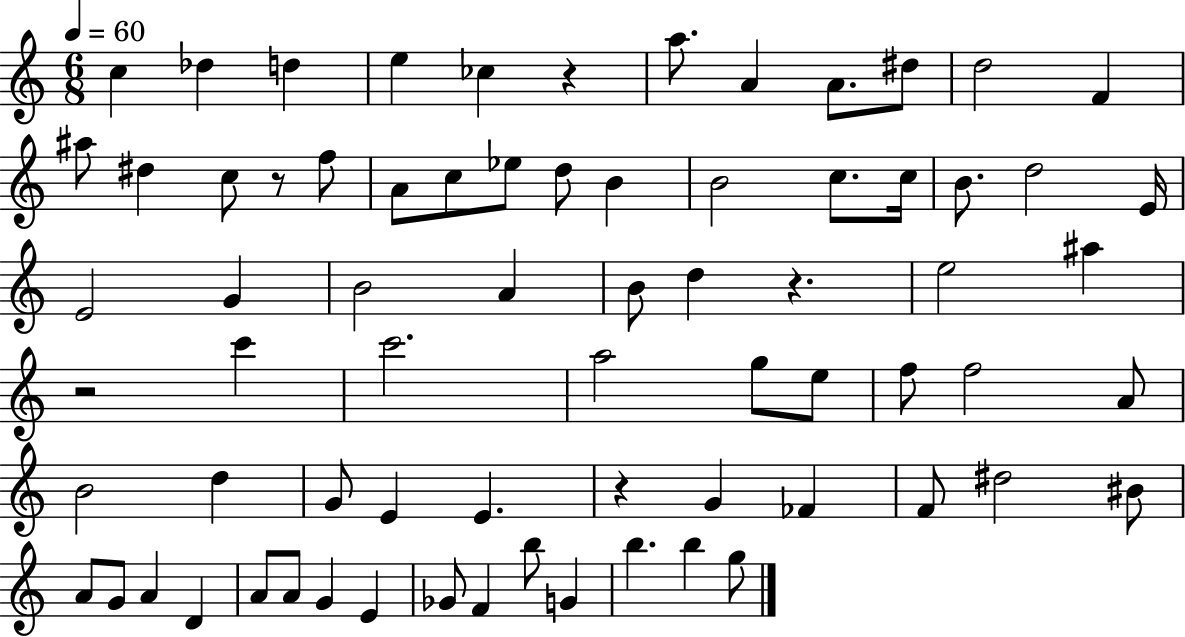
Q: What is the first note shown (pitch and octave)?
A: C5